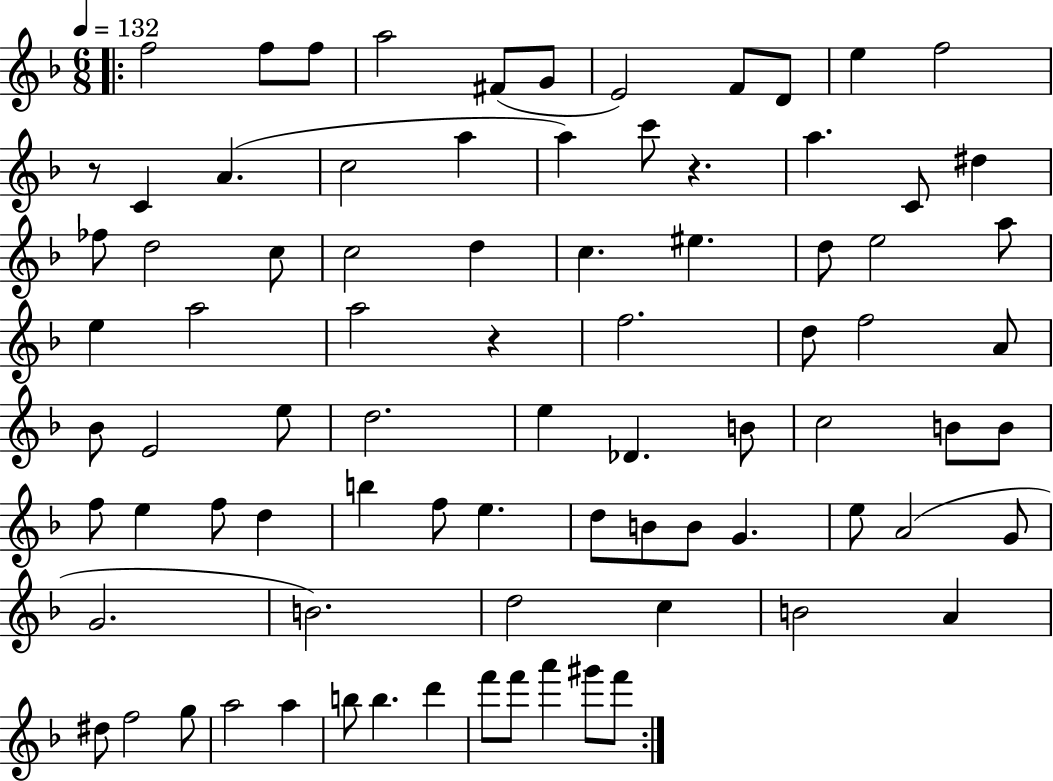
X:1
T:
M:6/8
L:1/8
Q:1/4=132
K:F
|: f4 f f | a4 (^F G | E4) F D | e2 f4 |
z C2 (A3 | c4 a2 | a2) c' z3 | a3 C ^d2 |
_f d4 c | c4 d2 | c3 ^e3 | d e4 a |
e2 a4 | a4 z2 | f6 | d f4 A |
B E4 e | d6 | e2 _D3 =B | c4 =B =B |
f e2 f d2 | =b2 f e3 | d =B =B G3 | e (A4 G |
G6 | =B6) | d4 c2 | =B4 A2 |
^d f4 g | a4 a2 | =b =b3 d'2 | f' f' a'2 ^g' f' :|